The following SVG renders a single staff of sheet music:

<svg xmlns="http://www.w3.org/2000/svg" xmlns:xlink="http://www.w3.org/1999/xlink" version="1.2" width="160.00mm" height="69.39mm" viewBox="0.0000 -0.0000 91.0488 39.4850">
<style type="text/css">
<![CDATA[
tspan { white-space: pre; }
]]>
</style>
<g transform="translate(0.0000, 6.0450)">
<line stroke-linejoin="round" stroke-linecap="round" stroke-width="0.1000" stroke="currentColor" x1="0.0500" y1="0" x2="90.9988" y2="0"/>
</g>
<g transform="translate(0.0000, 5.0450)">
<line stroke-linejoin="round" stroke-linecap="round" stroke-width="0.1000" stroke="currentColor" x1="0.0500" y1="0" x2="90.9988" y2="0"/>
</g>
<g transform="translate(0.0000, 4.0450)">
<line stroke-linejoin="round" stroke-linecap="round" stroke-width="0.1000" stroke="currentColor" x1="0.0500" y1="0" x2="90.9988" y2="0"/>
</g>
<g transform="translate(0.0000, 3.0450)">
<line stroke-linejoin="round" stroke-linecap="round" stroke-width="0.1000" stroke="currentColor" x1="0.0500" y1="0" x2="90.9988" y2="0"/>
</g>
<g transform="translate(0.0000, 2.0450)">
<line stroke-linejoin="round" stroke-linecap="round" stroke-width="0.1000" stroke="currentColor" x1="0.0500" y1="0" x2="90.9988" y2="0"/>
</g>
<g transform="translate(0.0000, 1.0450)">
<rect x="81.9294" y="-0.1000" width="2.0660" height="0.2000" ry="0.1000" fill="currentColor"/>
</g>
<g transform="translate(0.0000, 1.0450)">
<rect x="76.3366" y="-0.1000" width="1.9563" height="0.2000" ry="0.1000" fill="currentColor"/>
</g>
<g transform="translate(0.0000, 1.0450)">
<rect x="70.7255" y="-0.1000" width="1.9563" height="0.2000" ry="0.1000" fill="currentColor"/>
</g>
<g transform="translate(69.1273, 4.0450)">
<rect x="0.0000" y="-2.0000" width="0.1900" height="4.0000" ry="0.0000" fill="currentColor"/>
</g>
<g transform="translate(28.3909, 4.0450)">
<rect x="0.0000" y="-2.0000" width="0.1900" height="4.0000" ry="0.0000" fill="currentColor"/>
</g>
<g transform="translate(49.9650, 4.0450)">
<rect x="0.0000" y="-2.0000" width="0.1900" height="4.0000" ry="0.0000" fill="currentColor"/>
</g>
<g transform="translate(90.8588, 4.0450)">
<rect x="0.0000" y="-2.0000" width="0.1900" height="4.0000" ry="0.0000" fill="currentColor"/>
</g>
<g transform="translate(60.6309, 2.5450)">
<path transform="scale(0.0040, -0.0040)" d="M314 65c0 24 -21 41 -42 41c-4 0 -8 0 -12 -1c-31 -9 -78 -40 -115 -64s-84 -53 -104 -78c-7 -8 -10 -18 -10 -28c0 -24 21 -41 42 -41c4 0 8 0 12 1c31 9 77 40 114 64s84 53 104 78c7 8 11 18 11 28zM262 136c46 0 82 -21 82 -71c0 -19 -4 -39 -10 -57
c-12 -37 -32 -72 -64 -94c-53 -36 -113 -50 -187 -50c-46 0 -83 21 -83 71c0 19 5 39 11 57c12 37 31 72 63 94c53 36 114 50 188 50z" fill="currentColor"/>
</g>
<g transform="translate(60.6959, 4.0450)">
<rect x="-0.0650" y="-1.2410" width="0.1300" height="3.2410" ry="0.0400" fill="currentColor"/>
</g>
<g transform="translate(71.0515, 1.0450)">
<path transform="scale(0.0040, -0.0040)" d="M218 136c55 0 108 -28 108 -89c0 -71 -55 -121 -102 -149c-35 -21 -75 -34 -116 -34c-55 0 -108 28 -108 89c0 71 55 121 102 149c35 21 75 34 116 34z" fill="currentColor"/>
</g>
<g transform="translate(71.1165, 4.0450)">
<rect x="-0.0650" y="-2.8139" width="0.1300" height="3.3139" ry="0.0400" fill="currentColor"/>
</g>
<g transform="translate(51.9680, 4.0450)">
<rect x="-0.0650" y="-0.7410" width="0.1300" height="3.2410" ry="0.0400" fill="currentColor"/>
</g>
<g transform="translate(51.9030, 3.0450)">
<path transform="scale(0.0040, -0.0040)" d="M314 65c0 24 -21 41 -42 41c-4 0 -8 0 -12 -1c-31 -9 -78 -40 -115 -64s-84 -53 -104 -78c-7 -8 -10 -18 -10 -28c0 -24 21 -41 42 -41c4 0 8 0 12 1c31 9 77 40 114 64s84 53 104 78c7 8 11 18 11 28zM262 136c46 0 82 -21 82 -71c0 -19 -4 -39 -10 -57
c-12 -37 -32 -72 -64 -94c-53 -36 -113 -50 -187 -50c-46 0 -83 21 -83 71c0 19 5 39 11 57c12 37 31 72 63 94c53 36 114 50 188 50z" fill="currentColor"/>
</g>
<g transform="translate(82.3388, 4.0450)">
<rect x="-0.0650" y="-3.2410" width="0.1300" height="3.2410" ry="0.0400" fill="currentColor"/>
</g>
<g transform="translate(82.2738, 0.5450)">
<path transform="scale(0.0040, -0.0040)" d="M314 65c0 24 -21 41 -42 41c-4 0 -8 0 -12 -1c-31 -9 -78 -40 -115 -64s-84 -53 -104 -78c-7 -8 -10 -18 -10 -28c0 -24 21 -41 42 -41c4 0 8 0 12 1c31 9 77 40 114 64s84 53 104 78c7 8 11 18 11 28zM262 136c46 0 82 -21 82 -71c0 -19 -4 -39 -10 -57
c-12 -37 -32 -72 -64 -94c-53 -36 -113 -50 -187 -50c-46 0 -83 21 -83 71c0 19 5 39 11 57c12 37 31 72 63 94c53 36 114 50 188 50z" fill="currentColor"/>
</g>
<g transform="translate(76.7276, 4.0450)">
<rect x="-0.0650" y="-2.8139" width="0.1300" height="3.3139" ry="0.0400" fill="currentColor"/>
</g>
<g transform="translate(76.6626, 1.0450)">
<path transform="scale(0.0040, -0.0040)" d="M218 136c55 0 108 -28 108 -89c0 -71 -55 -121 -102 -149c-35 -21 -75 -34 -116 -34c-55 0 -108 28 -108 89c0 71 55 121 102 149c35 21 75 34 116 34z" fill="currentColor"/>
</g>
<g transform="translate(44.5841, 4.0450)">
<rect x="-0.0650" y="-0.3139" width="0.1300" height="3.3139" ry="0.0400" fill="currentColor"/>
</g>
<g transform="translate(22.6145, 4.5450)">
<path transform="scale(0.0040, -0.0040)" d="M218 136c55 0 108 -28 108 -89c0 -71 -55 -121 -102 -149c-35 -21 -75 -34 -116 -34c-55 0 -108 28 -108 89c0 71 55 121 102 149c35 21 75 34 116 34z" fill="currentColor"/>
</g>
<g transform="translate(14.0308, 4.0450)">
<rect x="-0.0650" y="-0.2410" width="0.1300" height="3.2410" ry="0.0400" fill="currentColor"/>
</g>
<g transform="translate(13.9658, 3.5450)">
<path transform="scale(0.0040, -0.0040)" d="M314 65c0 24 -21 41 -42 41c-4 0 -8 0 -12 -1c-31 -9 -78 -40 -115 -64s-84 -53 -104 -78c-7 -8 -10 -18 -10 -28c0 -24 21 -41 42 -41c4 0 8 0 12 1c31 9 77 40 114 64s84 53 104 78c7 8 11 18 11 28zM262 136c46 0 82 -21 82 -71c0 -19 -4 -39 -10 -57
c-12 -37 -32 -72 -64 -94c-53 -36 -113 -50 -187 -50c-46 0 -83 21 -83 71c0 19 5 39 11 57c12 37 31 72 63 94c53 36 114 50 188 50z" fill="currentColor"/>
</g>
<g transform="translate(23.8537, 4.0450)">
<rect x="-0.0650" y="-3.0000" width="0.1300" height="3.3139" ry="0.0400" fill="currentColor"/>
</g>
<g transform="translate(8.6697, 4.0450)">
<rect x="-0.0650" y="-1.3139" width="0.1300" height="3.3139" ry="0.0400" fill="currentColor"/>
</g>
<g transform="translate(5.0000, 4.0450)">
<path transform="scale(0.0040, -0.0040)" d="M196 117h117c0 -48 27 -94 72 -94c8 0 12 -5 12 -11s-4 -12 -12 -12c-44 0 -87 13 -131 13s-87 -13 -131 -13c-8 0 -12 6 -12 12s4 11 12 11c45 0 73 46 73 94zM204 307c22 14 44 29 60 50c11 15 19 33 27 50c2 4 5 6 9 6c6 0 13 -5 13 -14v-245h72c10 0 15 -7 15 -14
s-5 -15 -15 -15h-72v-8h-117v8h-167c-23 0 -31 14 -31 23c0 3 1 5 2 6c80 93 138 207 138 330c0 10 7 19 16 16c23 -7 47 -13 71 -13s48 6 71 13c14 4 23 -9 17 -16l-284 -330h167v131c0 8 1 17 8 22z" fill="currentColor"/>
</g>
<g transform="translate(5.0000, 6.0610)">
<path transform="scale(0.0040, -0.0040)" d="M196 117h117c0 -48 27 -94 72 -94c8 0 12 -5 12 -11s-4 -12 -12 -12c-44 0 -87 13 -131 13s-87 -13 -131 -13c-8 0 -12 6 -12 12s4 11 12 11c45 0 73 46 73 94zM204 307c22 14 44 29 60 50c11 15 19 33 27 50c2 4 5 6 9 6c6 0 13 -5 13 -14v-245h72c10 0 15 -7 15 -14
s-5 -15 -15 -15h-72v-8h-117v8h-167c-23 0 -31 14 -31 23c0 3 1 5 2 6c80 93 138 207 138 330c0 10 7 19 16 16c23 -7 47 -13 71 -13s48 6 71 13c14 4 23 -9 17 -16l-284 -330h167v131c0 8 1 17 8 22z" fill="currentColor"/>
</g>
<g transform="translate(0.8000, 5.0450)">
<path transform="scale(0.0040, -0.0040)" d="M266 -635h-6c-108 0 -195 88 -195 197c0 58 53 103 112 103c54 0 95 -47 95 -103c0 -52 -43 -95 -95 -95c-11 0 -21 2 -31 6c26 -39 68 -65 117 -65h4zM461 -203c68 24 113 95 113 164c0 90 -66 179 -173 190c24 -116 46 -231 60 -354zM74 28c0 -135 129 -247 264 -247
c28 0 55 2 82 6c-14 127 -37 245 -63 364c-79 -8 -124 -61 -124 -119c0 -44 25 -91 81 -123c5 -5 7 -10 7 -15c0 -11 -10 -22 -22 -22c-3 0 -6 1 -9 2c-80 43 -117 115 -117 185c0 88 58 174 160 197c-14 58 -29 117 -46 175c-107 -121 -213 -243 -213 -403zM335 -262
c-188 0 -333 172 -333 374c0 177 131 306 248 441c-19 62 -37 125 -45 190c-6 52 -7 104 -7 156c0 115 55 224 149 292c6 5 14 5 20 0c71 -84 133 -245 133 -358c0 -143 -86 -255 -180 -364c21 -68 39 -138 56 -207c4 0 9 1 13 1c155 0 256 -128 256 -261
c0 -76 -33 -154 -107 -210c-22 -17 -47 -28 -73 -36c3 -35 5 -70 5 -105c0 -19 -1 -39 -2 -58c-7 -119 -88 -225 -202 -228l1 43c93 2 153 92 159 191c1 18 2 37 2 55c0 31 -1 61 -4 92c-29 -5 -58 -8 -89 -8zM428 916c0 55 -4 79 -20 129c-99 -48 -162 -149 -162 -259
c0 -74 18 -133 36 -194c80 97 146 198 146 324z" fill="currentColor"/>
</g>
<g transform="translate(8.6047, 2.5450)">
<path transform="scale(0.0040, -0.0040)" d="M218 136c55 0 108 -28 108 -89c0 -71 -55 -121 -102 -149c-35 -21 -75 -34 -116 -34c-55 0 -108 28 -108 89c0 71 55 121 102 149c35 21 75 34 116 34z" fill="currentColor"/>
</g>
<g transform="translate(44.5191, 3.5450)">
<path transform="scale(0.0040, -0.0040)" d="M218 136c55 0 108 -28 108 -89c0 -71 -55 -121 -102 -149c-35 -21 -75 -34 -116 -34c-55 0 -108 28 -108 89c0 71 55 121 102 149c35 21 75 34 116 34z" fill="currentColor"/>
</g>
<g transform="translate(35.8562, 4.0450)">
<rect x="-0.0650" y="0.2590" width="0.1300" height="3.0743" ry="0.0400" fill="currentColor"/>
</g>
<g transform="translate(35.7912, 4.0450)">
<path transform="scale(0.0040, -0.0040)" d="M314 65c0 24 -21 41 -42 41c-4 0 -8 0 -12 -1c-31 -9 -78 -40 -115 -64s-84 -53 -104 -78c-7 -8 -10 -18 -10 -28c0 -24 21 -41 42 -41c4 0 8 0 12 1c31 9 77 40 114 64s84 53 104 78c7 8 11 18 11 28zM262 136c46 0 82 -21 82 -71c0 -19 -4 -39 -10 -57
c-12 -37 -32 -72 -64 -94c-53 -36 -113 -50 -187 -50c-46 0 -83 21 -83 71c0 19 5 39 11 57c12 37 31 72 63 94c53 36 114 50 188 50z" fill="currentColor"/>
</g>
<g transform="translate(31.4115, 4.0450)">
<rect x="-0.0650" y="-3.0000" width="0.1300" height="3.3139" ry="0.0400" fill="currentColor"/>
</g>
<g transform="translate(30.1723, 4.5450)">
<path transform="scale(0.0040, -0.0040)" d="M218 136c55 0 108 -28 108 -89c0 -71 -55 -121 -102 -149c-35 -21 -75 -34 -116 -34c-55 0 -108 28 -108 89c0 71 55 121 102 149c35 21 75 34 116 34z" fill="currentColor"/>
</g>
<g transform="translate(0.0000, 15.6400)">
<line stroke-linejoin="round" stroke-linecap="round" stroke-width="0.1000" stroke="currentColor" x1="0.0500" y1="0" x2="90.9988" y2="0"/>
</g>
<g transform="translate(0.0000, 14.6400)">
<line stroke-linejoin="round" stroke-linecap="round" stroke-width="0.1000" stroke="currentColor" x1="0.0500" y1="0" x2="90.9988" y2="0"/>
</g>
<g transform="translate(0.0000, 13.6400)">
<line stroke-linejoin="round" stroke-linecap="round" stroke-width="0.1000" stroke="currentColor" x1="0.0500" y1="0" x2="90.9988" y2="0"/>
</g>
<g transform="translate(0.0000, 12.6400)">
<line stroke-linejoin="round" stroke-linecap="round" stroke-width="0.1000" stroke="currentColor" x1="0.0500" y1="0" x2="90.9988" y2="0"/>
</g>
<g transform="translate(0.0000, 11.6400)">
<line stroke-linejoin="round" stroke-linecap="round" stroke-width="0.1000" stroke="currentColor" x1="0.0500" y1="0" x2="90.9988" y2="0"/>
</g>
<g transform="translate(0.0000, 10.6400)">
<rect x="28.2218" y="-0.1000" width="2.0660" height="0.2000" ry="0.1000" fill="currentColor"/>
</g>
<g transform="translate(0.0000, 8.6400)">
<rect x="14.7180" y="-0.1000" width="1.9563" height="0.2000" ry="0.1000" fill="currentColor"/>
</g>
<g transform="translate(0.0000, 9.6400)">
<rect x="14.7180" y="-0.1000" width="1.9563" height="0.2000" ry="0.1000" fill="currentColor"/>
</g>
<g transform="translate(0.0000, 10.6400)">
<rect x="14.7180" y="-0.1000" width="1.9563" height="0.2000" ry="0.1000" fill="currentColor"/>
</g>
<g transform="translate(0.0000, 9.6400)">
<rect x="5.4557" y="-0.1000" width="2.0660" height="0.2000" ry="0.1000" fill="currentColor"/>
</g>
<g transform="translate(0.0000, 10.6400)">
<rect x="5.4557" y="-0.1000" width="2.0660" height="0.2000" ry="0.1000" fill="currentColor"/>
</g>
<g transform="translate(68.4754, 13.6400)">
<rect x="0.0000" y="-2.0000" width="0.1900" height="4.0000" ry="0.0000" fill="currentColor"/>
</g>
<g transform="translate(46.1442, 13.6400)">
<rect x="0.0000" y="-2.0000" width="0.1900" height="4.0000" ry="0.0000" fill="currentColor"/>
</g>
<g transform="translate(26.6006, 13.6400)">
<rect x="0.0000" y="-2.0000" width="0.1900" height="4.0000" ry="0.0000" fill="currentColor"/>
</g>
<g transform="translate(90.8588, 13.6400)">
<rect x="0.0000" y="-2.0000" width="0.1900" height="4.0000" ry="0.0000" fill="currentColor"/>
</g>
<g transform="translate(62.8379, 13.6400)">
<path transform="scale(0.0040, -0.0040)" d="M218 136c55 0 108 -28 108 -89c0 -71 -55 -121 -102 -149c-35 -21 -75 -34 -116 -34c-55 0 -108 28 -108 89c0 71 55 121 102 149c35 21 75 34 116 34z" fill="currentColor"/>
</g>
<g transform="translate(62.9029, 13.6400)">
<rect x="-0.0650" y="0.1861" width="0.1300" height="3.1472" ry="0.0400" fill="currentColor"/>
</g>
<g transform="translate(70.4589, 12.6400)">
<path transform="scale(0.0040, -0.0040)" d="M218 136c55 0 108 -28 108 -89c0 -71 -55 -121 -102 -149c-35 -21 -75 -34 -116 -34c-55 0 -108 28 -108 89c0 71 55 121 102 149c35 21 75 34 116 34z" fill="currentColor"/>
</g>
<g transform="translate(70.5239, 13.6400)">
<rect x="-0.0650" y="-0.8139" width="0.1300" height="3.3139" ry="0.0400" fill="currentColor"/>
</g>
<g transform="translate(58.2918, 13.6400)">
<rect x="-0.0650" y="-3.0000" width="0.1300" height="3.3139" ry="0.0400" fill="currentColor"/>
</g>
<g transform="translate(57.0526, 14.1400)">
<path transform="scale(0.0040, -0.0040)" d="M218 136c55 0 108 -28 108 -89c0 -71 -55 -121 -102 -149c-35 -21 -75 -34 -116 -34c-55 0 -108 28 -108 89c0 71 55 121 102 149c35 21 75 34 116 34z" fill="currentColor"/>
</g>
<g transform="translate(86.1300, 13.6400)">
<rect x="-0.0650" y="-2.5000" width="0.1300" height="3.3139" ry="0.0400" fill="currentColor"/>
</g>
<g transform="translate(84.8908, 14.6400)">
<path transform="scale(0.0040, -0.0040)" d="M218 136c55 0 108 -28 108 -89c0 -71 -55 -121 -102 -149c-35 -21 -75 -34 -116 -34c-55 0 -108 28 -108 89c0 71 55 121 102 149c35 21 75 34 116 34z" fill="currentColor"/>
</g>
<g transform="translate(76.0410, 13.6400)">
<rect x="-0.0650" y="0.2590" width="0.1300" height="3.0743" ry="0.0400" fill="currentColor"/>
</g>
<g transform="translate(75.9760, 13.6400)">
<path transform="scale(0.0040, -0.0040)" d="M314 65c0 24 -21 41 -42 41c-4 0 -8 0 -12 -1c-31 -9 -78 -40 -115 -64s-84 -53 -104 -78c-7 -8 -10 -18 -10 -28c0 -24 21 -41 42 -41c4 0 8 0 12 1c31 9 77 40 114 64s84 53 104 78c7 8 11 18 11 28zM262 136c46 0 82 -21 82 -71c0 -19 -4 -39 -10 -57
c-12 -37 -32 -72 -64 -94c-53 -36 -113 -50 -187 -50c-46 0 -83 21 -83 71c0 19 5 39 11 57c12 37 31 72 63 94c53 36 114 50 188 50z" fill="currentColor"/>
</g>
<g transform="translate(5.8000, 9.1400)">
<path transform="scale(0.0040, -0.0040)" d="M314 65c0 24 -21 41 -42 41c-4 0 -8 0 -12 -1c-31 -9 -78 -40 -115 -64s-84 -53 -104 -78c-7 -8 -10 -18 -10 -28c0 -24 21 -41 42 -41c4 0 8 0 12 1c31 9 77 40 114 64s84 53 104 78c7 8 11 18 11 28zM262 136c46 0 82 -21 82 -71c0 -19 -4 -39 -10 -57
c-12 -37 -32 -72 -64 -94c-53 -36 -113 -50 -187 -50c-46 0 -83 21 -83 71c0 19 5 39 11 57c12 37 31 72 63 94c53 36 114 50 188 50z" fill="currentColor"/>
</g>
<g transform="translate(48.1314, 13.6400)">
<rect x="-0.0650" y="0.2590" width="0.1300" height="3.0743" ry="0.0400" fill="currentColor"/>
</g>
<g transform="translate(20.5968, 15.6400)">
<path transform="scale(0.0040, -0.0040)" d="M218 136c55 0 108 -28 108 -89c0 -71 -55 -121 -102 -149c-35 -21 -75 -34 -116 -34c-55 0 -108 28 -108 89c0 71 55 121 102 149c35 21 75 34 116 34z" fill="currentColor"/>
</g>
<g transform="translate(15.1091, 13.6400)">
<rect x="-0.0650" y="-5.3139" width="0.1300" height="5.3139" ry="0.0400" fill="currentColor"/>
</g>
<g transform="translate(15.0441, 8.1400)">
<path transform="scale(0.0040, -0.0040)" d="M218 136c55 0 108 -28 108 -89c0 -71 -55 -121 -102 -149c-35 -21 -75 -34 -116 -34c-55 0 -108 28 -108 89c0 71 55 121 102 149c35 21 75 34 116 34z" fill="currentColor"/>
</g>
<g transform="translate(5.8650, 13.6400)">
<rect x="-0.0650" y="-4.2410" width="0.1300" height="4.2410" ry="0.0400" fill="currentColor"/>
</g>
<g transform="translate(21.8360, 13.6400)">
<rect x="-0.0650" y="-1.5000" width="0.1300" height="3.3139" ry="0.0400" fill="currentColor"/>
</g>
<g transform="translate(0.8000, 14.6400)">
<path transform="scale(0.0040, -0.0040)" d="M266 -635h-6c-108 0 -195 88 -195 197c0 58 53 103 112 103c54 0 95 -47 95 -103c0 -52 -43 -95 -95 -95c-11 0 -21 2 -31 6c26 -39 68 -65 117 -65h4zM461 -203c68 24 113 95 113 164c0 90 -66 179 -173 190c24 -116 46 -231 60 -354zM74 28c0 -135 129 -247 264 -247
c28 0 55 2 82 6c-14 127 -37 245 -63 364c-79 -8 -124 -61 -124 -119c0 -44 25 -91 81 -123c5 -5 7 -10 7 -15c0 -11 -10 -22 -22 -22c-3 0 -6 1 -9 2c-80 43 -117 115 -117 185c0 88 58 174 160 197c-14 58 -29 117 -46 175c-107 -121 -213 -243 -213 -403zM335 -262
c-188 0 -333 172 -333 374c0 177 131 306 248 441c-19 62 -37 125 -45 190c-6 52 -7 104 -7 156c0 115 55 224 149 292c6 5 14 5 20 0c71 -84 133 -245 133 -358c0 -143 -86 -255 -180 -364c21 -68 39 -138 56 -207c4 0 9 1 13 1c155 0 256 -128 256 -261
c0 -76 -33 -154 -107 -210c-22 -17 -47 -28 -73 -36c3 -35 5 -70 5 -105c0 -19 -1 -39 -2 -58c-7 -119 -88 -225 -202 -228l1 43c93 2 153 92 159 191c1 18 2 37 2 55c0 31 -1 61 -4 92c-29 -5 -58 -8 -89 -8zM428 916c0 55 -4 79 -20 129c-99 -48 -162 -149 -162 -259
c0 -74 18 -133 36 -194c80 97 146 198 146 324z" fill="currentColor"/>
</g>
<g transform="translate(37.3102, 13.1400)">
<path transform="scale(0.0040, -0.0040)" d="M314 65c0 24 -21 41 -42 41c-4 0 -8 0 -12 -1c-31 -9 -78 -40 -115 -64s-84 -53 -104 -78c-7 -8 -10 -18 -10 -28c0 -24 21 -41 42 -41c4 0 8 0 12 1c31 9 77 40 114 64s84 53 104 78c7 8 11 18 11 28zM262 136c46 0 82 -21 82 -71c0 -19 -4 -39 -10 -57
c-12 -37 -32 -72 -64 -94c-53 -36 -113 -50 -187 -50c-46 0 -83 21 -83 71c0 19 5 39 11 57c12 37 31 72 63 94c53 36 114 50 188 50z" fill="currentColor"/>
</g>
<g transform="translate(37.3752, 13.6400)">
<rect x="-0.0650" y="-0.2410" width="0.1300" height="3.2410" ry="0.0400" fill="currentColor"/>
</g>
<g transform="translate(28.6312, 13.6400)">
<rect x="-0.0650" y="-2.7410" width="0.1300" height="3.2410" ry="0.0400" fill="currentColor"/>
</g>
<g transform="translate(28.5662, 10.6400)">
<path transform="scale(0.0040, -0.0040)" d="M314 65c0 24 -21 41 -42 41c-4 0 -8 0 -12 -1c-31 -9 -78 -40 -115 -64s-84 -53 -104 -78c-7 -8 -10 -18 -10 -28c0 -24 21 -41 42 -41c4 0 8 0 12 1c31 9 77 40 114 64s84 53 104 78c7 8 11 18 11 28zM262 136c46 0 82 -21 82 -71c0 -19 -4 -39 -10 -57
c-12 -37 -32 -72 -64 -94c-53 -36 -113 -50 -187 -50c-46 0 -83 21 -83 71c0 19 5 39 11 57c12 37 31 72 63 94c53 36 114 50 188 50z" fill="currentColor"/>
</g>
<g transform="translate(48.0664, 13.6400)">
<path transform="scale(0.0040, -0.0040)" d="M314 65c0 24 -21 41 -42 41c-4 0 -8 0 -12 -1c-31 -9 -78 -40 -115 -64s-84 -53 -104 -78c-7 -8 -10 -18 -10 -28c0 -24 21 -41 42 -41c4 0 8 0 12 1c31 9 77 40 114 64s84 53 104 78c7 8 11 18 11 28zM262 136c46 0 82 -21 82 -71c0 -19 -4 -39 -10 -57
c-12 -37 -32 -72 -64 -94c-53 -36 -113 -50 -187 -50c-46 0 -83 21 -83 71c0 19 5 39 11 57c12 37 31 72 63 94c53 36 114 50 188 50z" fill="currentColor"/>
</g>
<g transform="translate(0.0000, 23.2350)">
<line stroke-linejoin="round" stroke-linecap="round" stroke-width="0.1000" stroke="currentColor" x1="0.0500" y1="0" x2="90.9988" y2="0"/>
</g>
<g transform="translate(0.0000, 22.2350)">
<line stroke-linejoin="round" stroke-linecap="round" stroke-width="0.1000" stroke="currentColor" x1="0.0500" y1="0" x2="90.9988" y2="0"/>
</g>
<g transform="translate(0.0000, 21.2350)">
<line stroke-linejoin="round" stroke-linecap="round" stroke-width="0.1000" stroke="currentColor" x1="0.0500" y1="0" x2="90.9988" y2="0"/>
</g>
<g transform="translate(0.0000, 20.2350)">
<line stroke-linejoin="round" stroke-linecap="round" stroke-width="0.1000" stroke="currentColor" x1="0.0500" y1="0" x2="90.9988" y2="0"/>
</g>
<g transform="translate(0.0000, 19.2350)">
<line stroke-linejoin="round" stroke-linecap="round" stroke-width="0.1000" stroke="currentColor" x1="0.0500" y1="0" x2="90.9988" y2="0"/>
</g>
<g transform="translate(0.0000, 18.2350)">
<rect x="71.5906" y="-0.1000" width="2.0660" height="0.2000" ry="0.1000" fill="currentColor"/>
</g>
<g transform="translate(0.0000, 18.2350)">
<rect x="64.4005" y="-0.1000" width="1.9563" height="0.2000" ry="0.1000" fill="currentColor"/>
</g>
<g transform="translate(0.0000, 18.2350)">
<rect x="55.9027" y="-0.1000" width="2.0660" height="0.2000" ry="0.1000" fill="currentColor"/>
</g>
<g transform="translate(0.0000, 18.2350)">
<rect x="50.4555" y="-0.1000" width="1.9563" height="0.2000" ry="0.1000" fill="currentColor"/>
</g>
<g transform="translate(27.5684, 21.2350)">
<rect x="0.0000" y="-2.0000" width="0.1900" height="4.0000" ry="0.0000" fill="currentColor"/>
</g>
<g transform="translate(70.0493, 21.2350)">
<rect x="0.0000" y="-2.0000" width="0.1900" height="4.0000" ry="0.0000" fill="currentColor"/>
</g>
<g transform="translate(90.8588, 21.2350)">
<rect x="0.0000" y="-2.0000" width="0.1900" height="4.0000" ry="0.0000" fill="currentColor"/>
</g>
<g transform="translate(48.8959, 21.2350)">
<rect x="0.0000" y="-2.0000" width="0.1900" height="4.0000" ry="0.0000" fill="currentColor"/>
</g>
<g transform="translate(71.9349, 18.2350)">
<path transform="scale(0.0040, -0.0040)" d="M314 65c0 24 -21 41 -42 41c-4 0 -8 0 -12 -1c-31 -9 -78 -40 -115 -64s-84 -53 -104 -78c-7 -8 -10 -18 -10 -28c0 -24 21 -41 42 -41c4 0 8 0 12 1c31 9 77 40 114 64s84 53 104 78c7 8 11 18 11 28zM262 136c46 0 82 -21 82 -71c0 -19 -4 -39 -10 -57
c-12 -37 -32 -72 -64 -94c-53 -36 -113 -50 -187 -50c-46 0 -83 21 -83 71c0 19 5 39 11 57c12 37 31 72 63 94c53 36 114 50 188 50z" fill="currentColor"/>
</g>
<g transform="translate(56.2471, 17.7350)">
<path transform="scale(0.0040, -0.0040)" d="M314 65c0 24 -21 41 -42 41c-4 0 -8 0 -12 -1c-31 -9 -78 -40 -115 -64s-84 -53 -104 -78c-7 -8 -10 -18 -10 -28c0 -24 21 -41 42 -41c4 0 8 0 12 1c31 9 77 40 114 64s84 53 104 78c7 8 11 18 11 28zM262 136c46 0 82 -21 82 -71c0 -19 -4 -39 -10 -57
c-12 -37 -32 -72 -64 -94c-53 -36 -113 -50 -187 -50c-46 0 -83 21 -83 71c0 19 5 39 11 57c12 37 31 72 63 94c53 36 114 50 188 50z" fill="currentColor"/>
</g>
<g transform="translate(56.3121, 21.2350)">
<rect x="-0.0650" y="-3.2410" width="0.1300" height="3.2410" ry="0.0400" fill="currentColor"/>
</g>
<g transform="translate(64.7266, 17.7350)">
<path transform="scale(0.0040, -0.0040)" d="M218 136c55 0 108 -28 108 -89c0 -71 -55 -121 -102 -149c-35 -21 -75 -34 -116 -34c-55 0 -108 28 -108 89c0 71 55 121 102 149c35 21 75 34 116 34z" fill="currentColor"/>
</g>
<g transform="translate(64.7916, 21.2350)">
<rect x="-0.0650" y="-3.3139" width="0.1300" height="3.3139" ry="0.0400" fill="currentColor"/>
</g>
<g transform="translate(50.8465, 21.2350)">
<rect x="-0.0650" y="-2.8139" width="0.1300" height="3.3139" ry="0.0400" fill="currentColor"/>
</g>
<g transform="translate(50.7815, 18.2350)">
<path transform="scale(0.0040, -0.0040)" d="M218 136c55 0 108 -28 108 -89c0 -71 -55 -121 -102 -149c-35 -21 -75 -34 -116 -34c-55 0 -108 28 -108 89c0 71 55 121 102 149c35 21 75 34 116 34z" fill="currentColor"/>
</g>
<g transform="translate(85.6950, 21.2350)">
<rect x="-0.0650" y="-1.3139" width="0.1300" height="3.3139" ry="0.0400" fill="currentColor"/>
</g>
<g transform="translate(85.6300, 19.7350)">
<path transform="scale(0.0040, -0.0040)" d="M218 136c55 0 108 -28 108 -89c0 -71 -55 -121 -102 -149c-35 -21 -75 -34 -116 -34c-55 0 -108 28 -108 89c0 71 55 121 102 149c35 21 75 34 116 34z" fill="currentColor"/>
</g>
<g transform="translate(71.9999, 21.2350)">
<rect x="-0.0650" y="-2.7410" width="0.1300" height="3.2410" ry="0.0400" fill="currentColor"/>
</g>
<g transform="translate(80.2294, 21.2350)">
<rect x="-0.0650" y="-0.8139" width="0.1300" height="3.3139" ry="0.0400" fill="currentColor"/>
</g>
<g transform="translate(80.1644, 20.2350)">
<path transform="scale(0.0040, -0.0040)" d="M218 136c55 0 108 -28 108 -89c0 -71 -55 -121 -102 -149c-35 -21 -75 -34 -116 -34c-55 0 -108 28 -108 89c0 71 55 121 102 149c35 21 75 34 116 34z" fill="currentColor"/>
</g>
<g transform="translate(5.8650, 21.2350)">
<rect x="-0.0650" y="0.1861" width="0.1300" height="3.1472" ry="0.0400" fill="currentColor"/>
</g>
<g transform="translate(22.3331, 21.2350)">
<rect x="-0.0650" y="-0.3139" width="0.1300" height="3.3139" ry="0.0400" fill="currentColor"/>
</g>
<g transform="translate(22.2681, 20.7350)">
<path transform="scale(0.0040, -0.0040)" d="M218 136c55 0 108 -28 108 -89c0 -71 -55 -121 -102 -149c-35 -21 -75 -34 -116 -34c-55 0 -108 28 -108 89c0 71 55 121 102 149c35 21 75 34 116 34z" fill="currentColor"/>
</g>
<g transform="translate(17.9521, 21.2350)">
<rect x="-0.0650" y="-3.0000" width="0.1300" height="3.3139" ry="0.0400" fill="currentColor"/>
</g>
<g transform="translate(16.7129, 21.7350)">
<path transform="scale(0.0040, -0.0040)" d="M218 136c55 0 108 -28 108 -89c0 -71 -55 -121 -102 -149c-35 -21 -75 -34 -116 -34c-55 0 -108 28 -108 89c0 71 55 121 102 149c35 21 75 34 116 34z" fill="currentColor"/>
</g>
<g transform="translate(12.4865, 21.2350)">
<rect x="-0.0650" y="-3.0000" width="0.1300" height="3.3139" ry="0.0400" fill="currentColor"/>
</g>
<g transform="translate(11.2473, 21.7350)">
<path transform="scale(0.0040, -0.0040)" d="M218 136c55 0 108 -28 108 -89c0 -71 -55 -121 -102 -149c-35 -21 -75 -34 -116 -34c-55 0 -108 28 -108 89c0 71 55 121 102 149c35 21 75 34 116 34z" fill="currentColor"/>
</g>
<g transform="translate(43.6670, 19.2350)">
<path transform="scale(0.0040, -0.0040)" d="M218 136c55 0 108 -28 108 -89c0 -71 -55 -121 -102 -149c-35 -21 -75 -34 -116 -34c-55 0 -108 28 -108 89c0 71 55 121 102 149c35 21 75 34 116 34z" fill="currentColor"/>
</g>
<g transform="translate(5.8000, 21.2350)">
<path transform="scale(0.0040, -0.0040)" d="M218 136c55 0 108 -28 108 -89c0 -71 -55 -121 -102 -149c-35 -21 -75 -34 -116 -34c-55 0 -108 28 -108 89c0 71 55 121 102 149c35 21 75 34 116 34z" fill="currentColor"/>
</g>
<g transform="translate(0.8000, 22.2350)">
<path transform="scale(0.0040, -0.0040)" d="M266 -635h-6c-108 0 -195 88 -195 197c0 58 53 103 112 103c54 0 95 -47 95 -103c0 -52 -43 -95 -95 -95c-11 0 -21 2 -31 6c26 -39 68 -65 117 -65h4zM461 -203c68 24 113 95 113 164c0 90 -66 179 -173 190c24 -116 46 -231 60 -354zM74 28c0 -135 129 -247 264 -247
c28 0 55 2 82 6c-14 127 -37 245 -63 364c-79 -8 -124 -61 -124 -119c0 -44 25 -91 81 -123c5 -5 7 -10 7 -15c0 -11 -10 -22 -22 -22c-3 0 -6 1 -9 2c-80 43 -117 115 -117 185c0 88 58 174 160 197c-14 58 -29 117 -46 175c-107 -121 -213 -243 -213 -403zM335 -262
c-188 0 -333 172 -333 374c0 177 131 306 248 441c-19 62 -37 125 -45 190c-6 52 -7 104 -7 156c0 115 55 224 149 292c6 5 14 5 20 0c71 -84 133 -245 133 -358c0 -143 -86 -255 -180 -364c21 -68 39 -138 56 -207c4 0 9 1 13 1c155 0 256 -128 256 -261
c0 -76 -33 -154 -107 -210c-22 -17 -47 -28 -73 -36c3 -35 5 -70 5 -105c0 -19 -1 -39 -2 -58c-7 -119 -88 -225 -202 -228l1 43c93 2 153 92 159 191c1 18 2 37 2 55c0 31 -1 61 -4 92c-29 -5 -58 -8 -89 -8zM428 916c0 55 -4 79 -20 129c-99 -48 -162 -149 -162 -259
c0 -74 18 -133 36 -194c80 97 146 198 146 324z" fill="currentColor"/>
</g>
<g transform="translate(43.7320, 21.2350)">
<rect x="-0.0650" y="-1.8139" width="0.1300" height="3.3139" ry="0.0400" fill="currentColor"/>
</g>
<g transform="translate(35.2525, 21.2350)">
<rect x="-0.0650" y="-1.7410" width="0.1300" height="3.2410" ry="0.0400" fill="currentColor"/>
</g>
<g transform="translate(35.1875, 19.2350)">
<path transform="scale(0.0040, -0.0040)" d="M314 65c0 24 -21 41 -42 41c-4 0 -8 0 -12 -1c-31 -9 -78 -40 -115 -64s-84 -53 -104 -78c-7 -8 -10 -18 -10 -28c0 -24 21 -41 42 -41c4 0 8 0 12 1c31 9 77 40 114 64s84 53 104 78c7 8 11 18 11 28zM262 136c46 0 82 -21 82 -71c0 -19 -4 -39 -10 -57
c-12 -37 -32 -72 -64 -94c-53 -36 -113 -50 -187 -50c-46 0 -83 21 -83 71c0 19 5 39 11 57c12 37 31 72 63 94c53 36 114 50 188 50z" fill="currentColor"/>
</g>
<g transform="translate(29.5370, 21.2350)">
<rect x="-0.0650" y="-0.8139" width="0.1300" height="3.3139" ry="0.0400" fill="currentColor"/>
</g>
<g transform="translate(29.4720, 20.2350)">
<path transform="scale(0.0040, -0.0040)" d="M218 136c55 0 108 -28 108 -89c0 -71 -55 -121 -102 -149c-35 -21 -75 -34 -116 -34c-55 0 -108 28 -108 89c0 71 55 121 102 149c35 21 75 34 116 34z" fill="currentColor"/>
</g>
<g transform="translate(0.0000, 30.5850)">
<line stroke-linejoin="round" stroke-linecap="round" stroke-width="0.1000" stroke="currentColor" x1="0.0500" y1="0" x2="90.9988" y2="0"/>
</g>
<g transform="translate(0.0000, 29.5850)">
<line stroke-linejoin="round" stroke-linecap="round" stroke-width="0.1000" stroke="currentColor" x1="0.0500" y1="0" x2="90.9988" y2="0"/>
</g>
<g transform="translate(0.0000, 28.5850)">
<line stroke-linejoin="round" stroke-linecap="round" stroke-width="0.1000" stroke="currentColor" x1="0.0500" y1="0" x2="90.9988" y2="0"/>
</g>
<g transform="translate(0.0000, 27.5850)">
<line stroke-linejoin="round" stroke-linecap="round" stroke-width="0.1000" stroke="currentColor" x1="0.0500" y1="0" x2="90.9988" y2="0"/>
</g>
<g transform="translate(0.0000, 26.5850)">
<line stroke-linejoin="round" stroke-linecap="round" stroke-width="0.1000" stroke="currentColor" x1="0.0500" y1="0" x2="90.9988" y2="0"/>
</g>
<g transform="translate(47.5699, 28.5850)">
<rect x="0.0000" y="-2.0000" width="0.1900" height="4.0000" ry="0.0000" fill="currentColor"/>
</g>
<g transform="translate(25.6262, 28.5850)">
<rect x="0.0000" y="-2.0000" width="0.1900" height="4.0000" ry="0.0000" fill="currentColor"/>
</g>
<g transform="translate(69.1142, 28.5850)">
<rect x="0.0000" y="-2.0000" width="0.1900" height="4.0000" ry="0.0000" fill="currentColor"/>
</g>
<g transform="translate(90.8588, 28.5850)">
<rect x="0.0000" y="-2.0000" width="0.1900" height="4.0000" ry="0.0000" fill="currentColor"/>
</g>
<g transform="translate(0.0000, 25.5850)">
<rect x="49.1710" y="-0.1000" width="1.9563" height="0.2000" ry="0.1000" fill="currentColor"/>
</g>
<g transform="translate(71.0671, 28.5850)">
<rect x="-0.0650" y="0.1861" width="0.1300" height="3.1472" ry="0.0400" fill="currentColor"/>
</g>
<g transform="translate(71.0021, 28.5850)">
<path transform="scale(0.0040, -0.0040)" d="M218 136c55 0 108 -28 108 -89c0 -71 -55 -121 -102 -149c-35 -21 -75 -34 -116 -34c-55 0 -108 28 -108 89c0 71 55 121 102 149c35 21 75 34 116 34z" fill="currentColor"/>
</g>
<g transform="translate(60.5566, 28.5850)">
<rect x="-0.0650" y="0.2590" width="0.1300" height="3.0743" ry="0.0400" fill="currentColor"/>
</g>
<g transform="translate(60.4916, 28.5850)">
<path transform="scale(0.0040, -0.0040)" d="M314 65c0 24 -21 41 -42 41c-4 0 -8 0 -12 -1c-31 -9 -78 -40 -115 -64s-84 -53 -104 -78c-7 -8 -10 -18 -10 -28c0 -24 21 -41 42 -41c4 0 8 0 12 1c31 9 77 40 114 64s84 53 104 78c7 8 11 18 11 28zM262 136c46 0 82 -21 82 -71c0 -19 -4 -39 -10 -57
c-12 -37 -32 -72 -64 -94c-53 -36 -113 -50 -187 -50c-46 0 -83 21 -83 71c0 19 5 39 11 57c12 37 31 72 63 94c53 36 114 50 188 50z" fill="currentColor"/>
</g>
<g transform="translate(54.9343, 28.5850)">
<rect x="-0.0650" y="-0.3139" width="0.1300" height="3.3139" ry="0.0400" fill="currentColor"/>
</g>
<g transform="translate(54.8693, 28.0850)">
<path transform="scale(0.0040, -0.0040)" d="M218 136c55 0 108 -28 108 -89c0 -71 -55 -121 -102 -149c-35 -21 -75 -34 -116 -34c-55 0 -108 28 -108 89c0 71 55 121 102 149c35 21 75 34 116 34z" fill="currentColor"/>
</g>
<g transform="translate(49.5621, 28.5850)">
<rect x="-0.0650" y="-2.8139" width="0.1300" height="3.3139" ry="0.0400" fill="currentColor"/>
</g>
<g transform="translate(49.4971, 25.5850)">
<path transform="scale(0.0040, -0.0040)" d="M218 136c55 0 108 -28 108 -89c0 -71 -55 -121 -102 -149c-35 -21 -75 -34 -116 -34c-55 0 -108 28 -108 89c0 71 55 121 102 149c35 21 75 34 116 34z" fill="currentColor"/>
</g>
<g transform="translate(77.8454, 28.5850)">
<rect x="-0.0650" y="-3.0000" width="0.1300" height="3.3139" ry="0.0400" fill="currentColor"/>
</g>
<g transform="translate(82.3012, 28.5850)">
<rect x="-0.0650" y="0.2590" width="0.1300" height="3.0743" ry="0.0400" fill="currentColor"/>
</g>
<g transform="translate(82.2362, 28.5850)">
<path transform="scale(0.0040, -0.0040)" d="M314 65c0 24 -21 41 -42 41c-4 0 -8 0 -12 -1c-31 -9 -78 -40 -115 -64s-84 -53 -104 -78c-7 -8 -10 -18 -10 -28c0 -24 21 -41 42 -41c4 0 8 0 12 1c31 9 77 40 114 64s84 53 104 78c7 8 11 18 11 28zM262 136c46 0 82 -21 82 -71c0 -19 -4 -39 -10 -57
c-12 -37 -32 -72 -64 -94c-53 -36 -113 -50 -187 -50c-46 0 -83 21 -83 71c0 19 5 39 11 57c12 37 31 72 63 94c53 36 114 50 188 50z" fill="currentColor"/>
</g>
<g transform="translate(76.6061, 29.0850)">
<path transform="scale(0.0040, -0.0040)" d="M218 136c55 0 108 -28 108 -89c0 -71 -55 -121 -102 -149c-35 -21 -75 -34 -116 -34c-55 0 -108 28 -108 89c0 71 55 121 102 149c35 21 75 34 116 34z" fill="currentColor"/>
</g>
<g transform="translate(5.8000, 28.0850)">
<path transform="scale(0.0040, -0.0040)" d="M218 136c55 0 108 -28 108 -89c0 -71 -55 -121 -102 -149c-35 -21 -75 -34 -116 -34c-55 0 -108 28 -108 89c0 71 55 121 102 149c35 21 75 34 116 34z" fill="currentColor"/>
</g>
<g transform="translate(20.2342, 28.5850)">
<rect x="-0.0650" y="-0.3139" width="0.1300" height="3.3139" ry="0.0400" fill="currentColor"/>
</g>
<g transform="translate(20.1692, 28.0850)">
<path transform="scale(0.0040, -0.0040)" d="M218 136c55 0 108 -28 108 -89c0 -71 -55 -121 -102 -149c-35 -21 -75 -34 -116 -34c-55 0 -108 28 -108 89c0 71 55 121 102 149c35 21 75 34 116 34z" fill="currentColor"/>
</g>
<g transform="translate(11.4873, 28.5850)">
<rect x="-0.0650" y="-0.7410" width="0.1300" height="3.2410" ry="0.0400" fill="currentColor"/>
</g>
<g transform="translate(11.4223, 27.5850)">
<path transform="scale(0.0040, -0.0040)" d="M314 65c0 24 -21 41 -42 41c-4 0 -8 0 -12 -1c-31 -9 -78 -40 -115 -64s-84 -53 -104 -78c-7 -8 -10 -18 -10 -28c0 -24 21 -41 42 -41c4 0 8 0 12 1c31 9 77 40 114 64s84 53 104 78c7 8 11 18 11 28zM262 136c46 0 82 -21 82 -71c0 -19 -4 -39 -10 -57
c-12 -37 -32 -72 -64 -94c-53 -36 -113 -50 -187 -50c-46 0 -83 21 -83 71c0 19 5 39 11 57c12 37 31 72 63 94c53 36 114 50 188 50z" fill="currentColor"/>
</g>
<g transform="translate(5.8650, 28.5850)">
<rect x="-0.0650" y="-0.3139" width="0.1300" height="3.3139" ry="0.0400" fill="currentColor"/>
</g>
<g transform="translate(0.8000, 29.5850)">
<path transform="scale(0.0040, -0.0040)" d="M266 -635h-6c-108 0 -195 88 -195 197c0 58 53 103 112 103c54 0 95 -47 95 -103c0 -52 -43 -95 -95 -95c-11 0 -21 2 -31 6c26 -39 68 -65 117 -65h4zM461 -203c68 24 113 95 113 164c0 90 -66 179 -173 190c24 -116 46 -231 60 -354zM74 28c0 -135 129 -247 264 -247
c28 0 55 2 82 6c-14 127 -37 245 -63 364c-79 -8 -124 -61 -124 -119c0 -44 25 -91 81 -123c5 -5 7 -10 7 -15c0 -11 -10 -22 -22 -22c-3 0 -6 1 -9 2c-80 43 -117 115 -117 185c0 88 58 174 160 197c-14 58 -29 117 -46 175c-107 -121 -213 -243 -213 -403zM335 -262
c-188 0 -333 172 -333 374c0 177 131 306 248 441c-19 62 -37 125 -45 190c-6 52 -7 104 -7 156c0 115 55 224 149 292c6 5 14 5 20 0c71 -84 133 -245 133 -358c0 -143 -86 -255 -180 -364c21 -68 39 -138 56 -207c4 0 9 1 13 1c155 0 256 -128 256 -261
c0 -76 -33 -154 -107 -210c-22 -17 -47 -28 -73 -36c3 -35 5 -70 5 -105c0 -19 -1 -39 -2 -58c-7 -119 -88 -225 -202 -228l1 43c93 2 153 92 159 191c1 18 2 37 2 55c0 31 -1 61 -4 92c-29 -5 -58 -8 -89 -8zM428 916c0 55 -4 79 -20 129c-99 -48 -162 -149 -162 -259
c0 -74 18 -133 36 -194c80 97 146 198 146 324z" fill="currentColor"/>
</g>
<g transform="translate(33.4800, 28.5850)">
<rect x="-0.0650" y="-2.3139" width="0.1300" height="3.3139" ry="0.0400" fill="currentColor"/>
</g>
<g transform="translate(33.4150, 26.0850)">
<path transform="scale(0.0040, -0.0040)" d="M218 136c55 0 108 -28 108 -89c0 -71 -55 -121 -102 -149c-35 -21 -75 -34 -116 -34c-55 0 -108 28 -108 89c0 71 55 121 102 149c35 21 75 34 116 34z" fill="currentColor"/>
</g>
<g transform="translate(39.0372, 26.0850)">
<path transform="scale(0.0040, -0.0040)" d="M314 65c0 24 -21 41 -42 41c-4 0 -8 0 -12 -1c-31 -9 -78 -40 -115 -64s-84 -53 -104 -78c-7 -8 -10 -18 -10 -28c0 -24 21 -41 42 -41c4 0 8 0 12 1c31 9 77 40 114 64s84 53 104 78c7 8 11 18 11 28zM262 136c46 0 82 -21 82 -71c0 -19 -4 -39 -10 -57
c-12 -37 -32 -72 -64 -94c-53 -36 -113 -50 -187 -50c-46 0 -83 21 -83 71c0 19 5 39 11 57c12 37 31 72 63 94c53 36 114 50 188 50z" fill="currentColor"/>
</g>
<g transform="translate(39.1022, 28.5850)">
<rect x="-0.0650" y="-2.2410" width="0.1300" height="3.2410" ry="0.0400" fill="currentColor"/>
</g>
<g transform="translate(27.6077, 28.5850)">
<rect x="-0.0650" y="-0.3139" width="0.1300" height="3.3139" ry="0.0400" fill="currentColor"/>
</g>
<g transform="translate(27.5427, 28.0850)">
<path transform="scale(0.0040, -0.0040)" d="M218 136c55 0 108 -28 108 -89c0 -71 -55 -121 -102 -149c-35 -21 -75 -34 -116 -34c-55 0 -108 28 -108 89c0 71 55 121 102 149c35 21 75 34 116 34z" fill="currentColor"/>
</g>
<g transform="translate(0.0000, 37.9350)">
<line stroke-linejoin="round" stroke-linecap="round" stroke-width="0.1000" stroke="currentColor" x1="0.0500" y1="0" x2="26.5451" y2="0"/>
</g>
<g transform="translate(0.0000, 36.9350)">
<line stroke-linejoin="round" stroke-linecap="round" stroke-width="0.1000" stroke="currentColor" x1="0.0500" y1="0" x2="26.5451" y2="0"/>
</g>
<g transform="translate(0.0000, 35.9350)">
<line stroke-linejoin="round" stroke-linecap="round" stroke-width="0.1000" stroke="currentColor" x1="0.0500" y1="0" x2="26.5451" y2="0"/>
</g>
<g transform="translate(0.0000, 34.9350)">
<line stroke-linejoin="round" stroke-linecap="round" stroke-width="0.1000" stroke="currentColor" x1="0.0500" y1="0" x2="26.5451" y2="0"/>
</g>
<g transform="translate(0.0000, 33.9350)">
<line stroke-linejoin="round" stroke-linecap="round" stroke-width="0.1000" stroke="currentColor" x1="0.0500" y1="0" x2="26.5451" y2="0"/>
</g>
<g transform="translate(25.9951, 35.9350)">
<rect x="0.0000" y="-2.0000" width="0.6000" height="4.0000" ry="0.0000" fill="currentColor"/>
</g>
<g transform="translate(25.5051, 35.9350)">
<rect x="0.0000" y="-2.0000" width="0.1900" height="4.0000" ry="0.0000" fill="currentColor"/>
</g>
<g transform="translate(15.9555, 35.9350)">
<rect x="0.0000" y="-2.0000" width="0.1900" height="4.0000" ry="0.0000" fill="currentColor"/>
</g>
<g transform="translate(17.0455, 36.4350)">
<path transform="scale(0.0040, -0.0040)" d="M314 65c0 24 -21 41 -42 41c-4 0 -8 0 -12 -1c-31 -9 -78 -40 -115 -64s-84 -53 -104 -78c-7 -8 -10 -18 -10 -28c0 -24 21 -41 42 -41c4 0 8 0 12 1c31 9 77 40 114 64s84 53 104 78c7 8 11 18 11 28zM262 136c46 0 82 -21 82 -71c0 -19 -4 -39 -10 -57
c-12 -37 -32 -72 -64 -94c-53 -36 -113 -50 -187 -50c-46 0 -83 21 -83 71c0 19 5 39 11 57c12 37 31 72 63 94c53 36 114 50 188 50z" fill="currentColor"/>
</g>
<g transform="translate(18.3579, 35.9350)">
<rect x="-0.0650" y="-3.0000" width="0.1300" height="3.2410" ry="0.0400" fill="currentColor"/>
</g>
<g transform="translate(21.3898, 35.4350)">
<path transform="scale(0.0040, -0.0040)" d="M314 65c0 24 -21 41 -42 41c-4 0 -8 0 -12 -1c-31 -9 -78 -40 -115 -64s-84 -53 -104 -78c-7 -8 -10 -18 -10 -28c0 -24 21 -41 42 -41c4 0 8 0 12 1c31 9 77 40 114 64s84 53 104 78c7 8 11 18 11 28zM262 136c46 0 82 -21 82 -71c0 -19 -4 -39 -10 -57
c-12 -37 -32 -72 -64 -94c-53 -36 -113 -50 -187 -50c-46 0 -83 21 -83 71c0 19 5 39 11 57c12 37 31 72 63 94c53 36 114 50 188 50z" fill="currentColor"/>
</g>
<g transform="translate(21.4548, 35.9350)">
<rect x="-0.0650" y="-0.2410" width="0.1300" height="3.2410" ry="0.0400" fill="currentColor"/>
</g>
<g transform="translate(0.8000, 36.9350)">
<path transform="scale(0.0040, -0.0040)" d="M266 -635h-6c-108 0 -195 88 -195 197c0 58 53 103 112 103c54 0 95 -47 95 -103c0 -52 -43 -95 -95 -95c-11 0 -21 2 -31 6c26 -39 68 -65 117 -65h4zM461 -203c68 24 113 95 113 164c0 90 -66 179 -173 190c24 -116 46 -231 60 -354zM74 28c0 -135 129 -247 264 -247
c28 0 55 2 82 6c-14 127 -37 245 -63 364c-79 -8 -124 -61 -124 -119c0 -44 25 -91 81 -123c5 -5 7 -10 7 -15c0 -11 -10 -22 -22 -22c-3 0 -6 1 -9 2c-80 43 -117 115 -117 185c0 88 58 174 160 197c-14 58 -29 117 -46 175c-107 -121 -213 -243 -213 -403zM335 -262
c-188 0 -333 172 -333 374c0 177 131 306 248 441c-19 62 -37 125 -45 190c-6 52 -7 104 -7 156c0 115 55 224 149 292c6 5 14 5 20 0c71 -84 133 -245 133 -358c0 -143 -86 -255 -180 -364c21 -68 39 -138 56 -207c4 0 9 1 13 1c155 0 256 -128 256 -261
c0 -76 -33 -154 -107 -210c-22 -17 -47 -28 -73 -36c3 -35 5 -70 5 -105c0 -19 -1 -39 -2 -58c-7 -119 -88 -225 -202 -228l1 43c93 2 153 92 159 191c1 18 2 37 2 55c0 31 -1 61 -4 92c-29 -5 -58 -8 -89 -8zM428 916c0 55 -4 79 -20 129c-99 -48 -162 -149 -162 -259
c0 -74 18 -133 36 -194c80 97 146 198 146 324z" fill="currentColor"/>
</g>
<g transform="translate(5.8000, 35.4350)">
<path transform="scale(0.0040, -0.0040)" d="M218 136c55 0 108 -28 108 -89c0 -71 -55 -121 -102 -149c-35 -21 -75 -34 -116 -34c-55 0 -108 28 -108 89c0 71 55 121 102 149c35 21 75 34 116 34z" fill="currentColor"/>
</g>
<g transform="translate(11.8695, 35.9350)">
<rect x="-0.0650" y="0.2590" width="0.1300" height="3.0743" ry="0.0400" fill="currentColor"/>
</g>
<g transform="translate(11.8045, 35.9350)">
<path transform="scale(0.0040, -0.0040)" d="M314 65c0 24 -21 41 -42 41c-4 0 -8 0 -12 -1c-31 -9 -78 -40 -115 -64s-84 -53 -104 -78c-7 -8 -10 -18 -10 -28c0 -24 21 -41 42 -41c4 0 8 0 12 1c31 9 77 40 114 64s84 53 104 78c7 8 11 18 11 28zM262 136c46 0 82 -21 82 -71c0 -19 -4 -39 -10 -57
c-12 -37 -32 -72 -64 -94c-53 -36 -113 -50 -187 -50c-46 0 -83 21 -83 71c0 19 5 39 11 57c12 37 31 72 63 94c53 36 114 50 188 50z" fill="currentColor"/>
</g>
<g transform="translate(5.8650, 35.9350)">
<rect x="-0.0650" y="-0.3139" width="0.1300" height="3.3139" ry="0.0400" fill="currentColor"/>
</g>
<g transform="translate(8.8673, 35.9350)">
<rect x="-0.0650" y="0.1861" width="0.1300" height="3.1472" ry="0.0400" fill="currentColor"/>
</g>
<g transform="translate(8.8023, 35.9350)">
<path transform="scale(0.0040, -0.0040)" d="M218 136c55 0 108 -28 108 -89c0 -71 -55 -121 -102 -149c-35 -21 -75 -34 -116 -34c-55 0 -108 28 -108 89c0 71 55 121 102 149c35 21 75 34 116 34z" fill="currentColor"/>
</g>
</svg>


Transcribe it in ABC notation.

X:1
T:
M:4/4
L:1/8
K:C
e2 c4 A2 | A2 B4 c2 | d4 e4 | a2 a2 b4 |
d'4 f'2 E2 | a4 c4 | B4 A2 B2 | d2 B4 G2 |
B2 A2 A2 c2 | d2 f4 f2 | a2 b4 b2 | a4 d2 e2 |
c2 d4 c2 | c2 g2 g4 | a2 c2 B4 | B2 A2 B4 |
c2 B2 B4 | A4 c4 |]